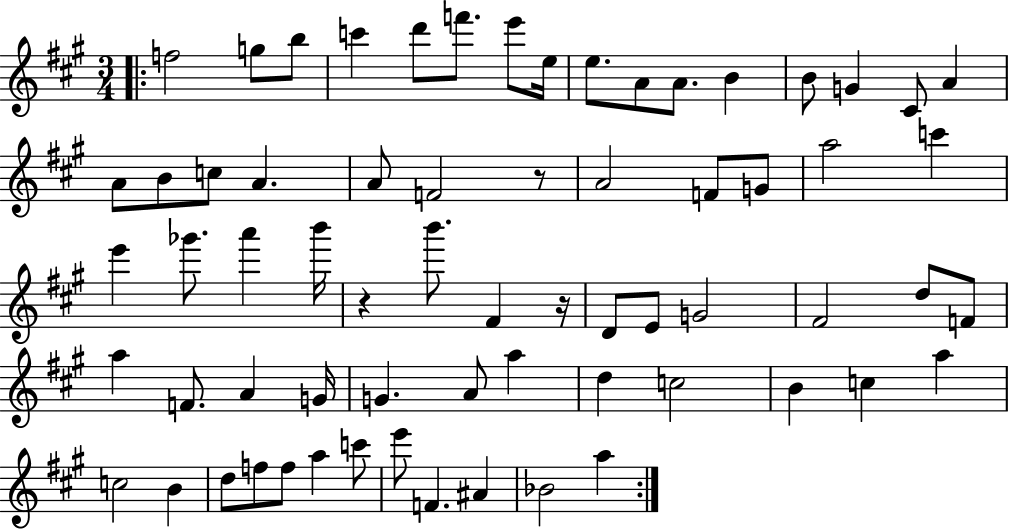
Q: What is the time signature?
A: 3/4